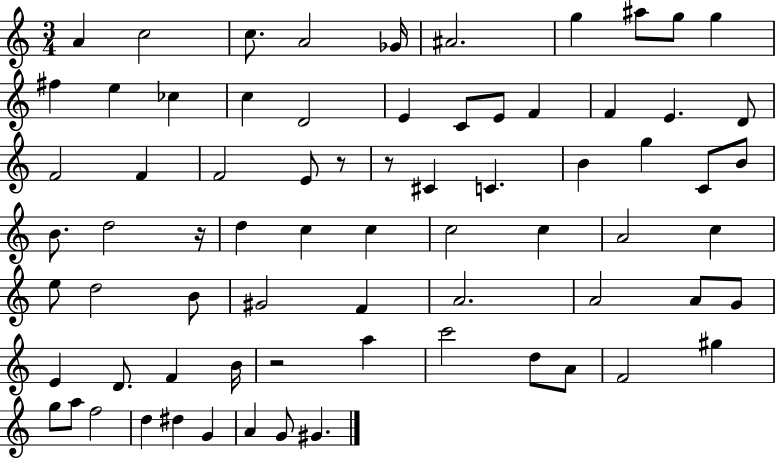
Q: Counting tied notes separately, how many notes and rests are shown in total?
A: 73